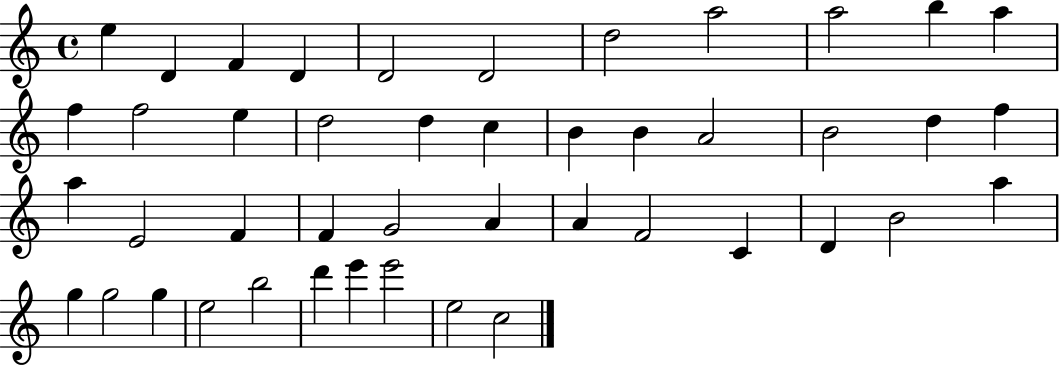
X:1
T:
M:C
L:1/8
K:C
e2 D2 F2 D2 | D4 D4 | d4 a4 | a4 b2 a2 |
f2 f4 e2 | d4 d2 c2 | B2 B2 A4 | B4 d2 f2 |
a2 E4 F2 | F2 G4 A2 | A2 F4 C2 | D2 B4 a2 |
g2 g4 g2 | e4 b4 | d'2 e'2 e'4 | e4 c4 |]